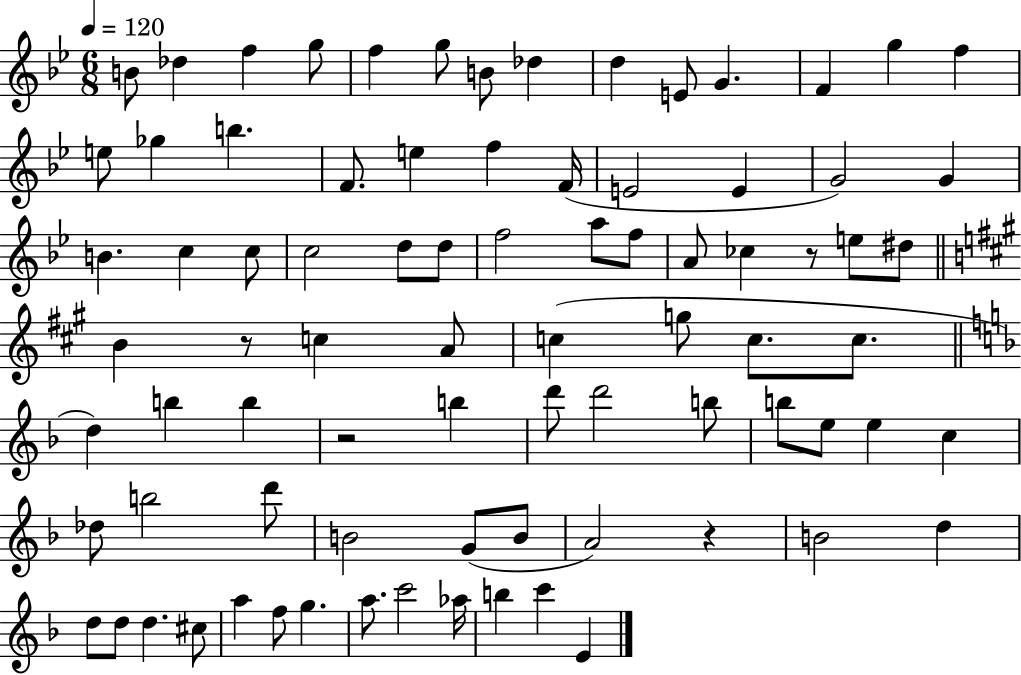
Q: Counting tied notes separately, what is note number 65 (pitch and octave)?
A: D5